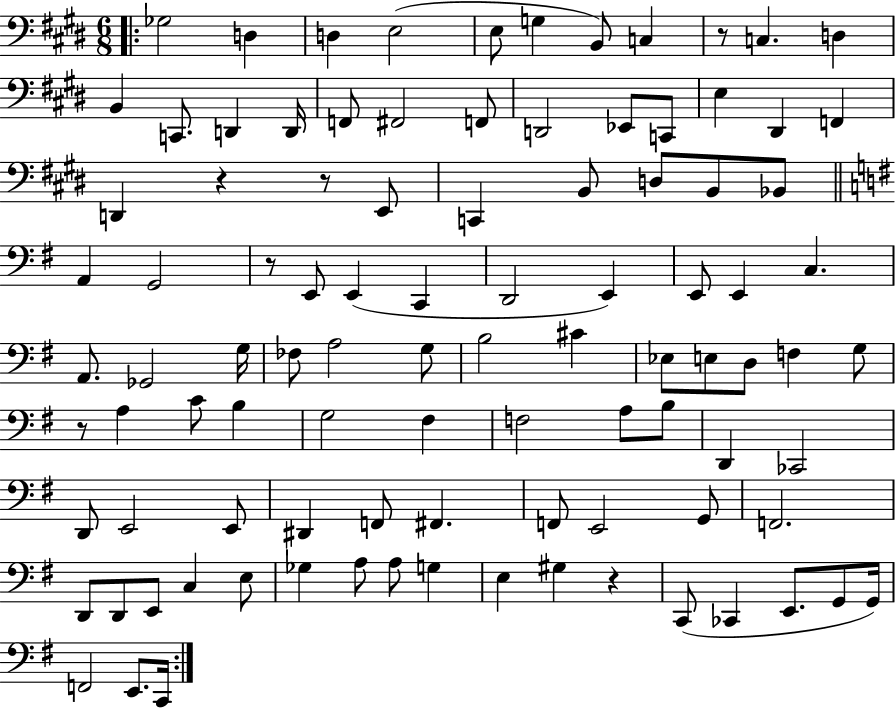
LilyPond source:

{
  \clef bass
  \numericTimeSignature
  \time 6/8
  \key e \major
  \repeat volta 2 { \bar ".|:" ges2 d4 | d4 e2( | e8 g4 b,8) c4 | r8 c4. d4 | \break b,4 c,8. d,4 d,16 | f,8 fis,2 f,8 | d,2 ees,8 c,8 | e4 dis,4 f,4 | \break d,4 r4 r8 e,8 | c,4 b,8 d8 b,8 bes,8 | \bar "||" \break \key e \minor a,4 g,2 | r8 e,8 e,4( c,4 | d,2 e,4) | e,8 e,4 c4. | \break a,8. ges,2 g16 | fes8 a2 g8 | b2 cis'4 | ees8 e8 d8 f4 g8 | \break r8 a4 c'8 b4 | g2 fis4 | f2 a8 b8 | d,4 ces,2 | \break d,8 e,2 e,8 | dis,4 f,8 fis,4. | f,8 e,2 g,8 | f,2. | \break d,8 d,8 e,8 c4 e8 | ges4 a8 a8 g4 | e4 gis4 r4 | c,8( ces,4 e,8. g,8 g,16) | \break f,2 e,8. c,16 | }
}